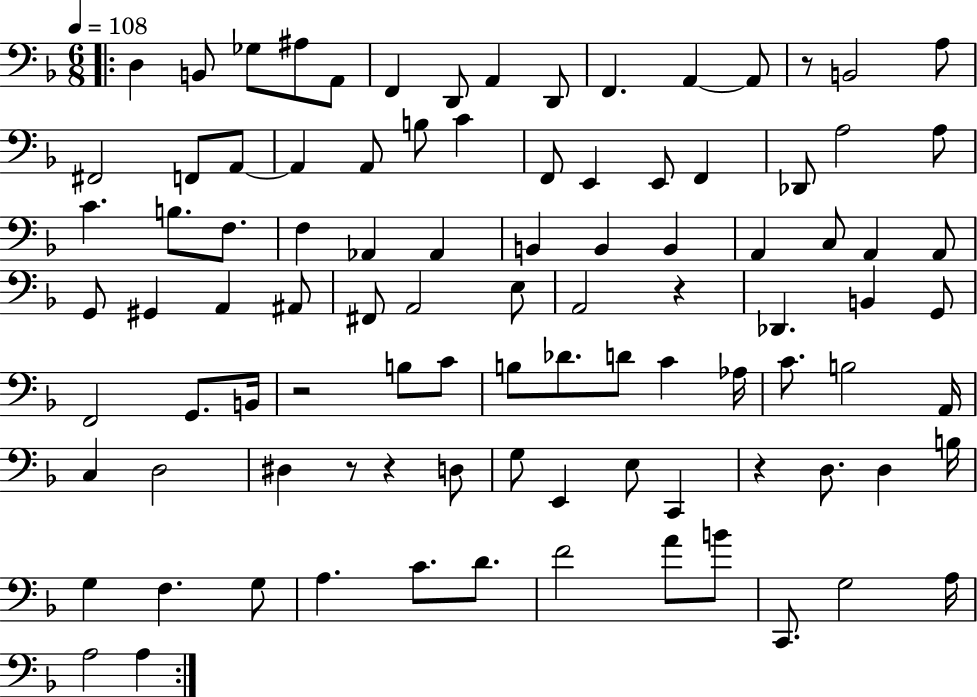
{
  \clef bass
  \numericTimeSignature
  \time 6/8
  \key f \major
  \tempo 4 = 108
  \repeat volta 2 { \bar ".|:" d4 b,8 ges8 ais8 a,8 | f,4 d,8 a,4 d,8 | f,4. a,4~ a,8 | r8 b,2 a8 | \break fis,2 f,8 a,8~ | a,4 a,8 b8 c'4 | f,8 e,4 e,8 f,4 | des,8 a2 a8 | \break c'4. b8. f8. | f4 aes,4 aes,4 | b,4 b,4 b,4 | a,4 c8 a,4 a,8 | \break g,8 gis,4 a,4 ais,8 | fis,8 a,2 e8 | a,2 r4 | des,4. b,4 g,8 | \break f,2 g,8. b,16 | r2 b8 c'8 | b8 des'8. d'8 c'4 aes16 | c'8. b2 a,16 | \break c4 d2 | dis4 r8 r4 d8 | g8 e,4 e8 c,4 | r4 d8. d4 b16 | \break g4 f4. g8 | a4. c'8. d'8. | f'2 a'8 b'8 | c,8. g2 a16 | \break a2 a4 | }
}